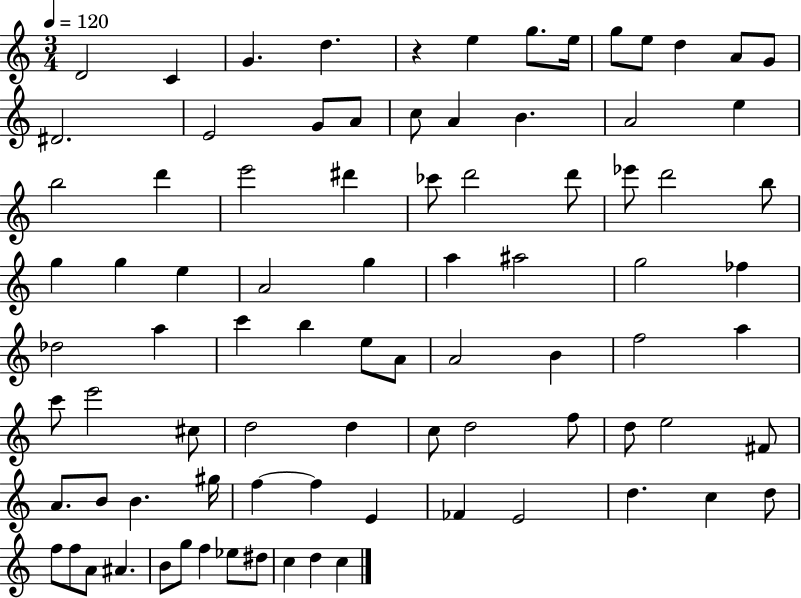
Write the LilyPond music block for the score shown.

{
  \clef treble
  \numericTimeSignature
  \time 3/4
  \key c \major
  \tempo 4 = 120
  d'2 c'4 | g'4. d''4. | r4 e''4 g''8. e''16 | g''8 e''8 d''4 a'8 g'8 | \break dis'2. | e'2 g'8 a'8 | c''8 a'4 b'4. | a'2 e''4 | \break b''2 d'''4 | e'''2 dis'''4 | ces'''8 d'''2 d'''8 | ees'''8 d'''2 b''8 | \break g''4 g''4 e''4 | a'2 g''4 | a''4 ais''2 | g''2 fes''4 | \break des''2 a''4 | c'''4 b''4 e''8 a'8 | a'2 b'4 | f''2 a''4 | \break c'''8 e'''2 cis''8 | d''2 d''4 | c''8 d''2 f''8 | d''8 e''2 fis'8 | \break a'8. b'8 b'4. gis''16 | f''4~ f''4 e'4 | fes'4 e'2 | d''4. c''4 d''8 | \break f''8 f''8 a'8 ais'4. | b'8 g''8 f''4 ees''8 dis''8 | c''4 d''4 c''4 | \bar "|."
}